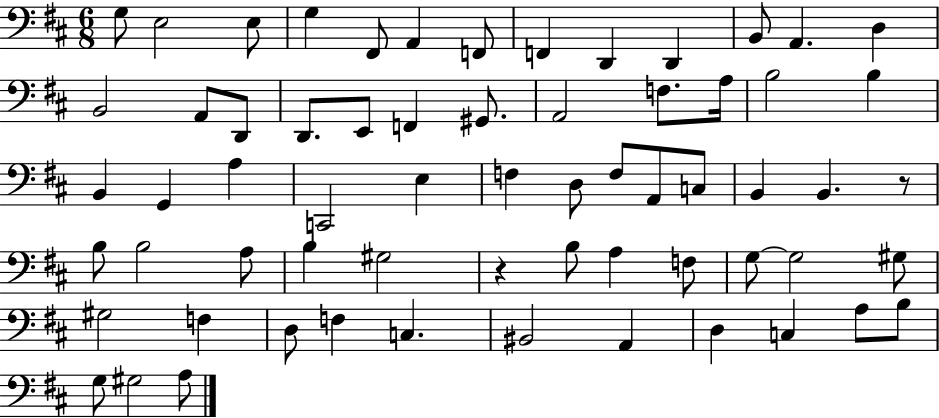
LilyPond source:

{
  \clef bass
  \numericTimeSignature
  \time 6/8
  \key d \major
  g8 e2 e8 | g4 fis,8 a,4 f,8 | f,4 d,4 d,4 | b,8 a,4. d4 | \break b,2 a,8 d,8 | d,8. e,8 f,4 gis,8. | a,2 f8. a16 | b2 b4 | \break b,4 g,4 a4 | c,2 e4 | f4 d8 f8 a,8 c8 | b,4 b,4. r8 | \break b8 b2 a8 | b4 gis2 | r4 b8 a4 f8 | g8~ g2 gis8 | \break gis2 f4 | d8 f4 c4. | bis,2 a,4 | d4 c4 a8 b8 | \break g8 gis2 a8 | \bar "|."
}